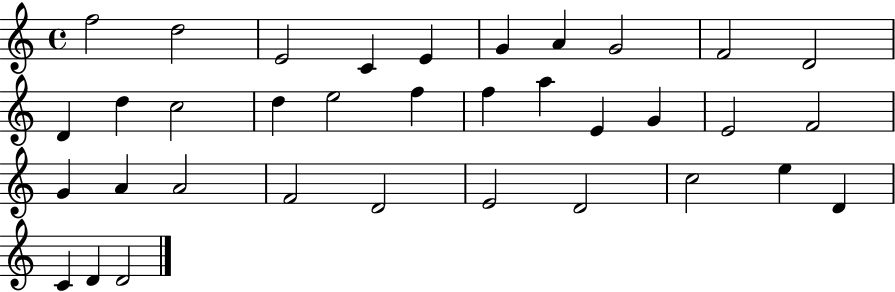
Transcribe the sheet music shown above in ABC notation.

X:1
T:
M:C
L:1/8
K:C
f4 d4 | E4 C2 E2 | G2 A2 G4 | F4 D4 |
D2 d2 c4 | d2 e4 f2 | f2 a2 E2 G2 | E4 F4 |
G2 A2 A4 | F4 D4 | E4 D4 | c4 e2 D2 |
C2 D2 D4 |]